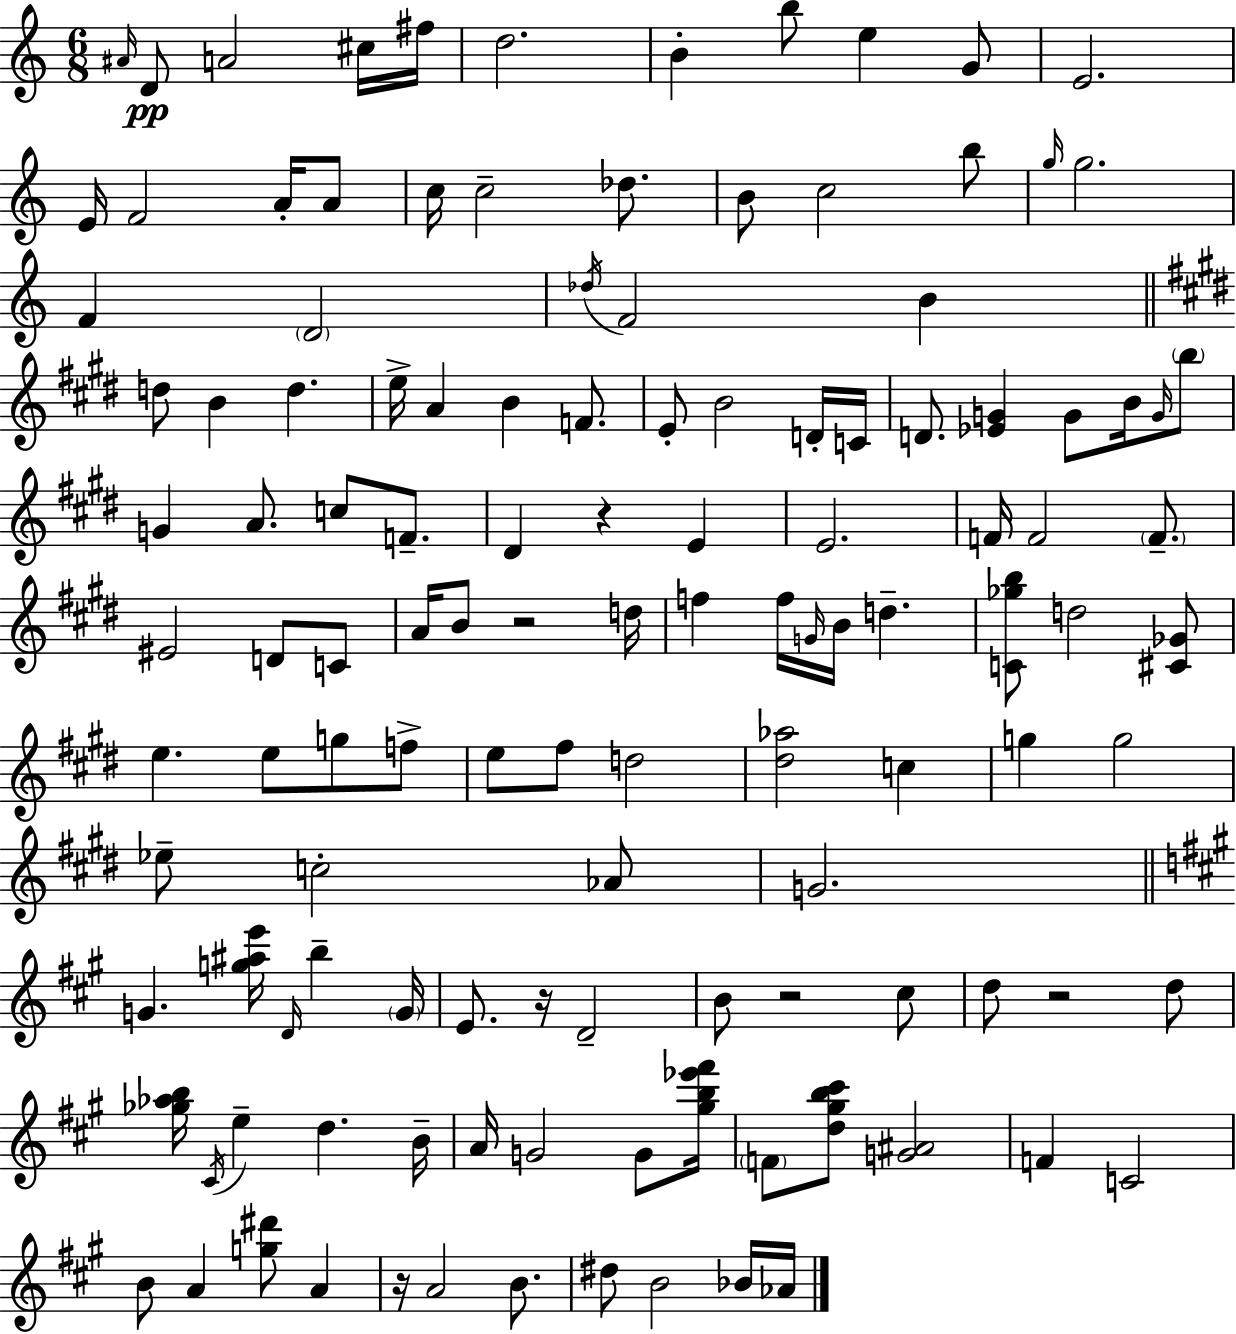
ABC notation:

X:1
T:
M:6/8
L:1/8
K:Am
{^A/2} !pp!D =A4 ^c/2 ^f/2 | d6 | .B2 b e2 G | E6 |
E/2 F4 .A/2 A | c/2 !tenuto!c4 _d3/2 | B c4 b | {g/2} g6 |
F2 D4 | {/_d/2} F4 B2 ||
K:E
=d B2 =d3 | !accent!e/2 A2 B2 =F3/2 | .E B4 .=D/2 =C/2 | =D3/2 [_E=G]2 =G B/2 {=G/2} b |
=G2 A3/2 =c !tenuto!=F3/2 | D2 z2 E2 | E6 | =F/2 =F4 !tenuto!=F3/2 |
^E4 =D =C | A/2 B z4 =d/2 | =f2 =f/2 {=G/2} B/2 !tenuto!=d3 | [=C_gb] =d4 [^C_G] |
e3 e =g !accent!=f | e f =d4 | [d_a]4 =c2 | =g2 =g4 |
!tenuto!_e .=c4 _A | =G6 ||
K:A
=G3 [=g^ae']/2 {D/2} !tenuto!b2 =G/2 | E3/2 z/2 !tenuto!D4 | B z4 c | d z4 d |
[_g_ab]/2 {/C/2} !tenuto!e2 d3 !tenuto!B/2 | A/2 =G4 =G [^gb_e'f']/2 | =F [dgbc'] [=G^A]4 | =F2 =C4 |
B A2 [=g^d'] A2 | z/2 A4 B3/2 | ^d B4 _B/2 _A/2 |]